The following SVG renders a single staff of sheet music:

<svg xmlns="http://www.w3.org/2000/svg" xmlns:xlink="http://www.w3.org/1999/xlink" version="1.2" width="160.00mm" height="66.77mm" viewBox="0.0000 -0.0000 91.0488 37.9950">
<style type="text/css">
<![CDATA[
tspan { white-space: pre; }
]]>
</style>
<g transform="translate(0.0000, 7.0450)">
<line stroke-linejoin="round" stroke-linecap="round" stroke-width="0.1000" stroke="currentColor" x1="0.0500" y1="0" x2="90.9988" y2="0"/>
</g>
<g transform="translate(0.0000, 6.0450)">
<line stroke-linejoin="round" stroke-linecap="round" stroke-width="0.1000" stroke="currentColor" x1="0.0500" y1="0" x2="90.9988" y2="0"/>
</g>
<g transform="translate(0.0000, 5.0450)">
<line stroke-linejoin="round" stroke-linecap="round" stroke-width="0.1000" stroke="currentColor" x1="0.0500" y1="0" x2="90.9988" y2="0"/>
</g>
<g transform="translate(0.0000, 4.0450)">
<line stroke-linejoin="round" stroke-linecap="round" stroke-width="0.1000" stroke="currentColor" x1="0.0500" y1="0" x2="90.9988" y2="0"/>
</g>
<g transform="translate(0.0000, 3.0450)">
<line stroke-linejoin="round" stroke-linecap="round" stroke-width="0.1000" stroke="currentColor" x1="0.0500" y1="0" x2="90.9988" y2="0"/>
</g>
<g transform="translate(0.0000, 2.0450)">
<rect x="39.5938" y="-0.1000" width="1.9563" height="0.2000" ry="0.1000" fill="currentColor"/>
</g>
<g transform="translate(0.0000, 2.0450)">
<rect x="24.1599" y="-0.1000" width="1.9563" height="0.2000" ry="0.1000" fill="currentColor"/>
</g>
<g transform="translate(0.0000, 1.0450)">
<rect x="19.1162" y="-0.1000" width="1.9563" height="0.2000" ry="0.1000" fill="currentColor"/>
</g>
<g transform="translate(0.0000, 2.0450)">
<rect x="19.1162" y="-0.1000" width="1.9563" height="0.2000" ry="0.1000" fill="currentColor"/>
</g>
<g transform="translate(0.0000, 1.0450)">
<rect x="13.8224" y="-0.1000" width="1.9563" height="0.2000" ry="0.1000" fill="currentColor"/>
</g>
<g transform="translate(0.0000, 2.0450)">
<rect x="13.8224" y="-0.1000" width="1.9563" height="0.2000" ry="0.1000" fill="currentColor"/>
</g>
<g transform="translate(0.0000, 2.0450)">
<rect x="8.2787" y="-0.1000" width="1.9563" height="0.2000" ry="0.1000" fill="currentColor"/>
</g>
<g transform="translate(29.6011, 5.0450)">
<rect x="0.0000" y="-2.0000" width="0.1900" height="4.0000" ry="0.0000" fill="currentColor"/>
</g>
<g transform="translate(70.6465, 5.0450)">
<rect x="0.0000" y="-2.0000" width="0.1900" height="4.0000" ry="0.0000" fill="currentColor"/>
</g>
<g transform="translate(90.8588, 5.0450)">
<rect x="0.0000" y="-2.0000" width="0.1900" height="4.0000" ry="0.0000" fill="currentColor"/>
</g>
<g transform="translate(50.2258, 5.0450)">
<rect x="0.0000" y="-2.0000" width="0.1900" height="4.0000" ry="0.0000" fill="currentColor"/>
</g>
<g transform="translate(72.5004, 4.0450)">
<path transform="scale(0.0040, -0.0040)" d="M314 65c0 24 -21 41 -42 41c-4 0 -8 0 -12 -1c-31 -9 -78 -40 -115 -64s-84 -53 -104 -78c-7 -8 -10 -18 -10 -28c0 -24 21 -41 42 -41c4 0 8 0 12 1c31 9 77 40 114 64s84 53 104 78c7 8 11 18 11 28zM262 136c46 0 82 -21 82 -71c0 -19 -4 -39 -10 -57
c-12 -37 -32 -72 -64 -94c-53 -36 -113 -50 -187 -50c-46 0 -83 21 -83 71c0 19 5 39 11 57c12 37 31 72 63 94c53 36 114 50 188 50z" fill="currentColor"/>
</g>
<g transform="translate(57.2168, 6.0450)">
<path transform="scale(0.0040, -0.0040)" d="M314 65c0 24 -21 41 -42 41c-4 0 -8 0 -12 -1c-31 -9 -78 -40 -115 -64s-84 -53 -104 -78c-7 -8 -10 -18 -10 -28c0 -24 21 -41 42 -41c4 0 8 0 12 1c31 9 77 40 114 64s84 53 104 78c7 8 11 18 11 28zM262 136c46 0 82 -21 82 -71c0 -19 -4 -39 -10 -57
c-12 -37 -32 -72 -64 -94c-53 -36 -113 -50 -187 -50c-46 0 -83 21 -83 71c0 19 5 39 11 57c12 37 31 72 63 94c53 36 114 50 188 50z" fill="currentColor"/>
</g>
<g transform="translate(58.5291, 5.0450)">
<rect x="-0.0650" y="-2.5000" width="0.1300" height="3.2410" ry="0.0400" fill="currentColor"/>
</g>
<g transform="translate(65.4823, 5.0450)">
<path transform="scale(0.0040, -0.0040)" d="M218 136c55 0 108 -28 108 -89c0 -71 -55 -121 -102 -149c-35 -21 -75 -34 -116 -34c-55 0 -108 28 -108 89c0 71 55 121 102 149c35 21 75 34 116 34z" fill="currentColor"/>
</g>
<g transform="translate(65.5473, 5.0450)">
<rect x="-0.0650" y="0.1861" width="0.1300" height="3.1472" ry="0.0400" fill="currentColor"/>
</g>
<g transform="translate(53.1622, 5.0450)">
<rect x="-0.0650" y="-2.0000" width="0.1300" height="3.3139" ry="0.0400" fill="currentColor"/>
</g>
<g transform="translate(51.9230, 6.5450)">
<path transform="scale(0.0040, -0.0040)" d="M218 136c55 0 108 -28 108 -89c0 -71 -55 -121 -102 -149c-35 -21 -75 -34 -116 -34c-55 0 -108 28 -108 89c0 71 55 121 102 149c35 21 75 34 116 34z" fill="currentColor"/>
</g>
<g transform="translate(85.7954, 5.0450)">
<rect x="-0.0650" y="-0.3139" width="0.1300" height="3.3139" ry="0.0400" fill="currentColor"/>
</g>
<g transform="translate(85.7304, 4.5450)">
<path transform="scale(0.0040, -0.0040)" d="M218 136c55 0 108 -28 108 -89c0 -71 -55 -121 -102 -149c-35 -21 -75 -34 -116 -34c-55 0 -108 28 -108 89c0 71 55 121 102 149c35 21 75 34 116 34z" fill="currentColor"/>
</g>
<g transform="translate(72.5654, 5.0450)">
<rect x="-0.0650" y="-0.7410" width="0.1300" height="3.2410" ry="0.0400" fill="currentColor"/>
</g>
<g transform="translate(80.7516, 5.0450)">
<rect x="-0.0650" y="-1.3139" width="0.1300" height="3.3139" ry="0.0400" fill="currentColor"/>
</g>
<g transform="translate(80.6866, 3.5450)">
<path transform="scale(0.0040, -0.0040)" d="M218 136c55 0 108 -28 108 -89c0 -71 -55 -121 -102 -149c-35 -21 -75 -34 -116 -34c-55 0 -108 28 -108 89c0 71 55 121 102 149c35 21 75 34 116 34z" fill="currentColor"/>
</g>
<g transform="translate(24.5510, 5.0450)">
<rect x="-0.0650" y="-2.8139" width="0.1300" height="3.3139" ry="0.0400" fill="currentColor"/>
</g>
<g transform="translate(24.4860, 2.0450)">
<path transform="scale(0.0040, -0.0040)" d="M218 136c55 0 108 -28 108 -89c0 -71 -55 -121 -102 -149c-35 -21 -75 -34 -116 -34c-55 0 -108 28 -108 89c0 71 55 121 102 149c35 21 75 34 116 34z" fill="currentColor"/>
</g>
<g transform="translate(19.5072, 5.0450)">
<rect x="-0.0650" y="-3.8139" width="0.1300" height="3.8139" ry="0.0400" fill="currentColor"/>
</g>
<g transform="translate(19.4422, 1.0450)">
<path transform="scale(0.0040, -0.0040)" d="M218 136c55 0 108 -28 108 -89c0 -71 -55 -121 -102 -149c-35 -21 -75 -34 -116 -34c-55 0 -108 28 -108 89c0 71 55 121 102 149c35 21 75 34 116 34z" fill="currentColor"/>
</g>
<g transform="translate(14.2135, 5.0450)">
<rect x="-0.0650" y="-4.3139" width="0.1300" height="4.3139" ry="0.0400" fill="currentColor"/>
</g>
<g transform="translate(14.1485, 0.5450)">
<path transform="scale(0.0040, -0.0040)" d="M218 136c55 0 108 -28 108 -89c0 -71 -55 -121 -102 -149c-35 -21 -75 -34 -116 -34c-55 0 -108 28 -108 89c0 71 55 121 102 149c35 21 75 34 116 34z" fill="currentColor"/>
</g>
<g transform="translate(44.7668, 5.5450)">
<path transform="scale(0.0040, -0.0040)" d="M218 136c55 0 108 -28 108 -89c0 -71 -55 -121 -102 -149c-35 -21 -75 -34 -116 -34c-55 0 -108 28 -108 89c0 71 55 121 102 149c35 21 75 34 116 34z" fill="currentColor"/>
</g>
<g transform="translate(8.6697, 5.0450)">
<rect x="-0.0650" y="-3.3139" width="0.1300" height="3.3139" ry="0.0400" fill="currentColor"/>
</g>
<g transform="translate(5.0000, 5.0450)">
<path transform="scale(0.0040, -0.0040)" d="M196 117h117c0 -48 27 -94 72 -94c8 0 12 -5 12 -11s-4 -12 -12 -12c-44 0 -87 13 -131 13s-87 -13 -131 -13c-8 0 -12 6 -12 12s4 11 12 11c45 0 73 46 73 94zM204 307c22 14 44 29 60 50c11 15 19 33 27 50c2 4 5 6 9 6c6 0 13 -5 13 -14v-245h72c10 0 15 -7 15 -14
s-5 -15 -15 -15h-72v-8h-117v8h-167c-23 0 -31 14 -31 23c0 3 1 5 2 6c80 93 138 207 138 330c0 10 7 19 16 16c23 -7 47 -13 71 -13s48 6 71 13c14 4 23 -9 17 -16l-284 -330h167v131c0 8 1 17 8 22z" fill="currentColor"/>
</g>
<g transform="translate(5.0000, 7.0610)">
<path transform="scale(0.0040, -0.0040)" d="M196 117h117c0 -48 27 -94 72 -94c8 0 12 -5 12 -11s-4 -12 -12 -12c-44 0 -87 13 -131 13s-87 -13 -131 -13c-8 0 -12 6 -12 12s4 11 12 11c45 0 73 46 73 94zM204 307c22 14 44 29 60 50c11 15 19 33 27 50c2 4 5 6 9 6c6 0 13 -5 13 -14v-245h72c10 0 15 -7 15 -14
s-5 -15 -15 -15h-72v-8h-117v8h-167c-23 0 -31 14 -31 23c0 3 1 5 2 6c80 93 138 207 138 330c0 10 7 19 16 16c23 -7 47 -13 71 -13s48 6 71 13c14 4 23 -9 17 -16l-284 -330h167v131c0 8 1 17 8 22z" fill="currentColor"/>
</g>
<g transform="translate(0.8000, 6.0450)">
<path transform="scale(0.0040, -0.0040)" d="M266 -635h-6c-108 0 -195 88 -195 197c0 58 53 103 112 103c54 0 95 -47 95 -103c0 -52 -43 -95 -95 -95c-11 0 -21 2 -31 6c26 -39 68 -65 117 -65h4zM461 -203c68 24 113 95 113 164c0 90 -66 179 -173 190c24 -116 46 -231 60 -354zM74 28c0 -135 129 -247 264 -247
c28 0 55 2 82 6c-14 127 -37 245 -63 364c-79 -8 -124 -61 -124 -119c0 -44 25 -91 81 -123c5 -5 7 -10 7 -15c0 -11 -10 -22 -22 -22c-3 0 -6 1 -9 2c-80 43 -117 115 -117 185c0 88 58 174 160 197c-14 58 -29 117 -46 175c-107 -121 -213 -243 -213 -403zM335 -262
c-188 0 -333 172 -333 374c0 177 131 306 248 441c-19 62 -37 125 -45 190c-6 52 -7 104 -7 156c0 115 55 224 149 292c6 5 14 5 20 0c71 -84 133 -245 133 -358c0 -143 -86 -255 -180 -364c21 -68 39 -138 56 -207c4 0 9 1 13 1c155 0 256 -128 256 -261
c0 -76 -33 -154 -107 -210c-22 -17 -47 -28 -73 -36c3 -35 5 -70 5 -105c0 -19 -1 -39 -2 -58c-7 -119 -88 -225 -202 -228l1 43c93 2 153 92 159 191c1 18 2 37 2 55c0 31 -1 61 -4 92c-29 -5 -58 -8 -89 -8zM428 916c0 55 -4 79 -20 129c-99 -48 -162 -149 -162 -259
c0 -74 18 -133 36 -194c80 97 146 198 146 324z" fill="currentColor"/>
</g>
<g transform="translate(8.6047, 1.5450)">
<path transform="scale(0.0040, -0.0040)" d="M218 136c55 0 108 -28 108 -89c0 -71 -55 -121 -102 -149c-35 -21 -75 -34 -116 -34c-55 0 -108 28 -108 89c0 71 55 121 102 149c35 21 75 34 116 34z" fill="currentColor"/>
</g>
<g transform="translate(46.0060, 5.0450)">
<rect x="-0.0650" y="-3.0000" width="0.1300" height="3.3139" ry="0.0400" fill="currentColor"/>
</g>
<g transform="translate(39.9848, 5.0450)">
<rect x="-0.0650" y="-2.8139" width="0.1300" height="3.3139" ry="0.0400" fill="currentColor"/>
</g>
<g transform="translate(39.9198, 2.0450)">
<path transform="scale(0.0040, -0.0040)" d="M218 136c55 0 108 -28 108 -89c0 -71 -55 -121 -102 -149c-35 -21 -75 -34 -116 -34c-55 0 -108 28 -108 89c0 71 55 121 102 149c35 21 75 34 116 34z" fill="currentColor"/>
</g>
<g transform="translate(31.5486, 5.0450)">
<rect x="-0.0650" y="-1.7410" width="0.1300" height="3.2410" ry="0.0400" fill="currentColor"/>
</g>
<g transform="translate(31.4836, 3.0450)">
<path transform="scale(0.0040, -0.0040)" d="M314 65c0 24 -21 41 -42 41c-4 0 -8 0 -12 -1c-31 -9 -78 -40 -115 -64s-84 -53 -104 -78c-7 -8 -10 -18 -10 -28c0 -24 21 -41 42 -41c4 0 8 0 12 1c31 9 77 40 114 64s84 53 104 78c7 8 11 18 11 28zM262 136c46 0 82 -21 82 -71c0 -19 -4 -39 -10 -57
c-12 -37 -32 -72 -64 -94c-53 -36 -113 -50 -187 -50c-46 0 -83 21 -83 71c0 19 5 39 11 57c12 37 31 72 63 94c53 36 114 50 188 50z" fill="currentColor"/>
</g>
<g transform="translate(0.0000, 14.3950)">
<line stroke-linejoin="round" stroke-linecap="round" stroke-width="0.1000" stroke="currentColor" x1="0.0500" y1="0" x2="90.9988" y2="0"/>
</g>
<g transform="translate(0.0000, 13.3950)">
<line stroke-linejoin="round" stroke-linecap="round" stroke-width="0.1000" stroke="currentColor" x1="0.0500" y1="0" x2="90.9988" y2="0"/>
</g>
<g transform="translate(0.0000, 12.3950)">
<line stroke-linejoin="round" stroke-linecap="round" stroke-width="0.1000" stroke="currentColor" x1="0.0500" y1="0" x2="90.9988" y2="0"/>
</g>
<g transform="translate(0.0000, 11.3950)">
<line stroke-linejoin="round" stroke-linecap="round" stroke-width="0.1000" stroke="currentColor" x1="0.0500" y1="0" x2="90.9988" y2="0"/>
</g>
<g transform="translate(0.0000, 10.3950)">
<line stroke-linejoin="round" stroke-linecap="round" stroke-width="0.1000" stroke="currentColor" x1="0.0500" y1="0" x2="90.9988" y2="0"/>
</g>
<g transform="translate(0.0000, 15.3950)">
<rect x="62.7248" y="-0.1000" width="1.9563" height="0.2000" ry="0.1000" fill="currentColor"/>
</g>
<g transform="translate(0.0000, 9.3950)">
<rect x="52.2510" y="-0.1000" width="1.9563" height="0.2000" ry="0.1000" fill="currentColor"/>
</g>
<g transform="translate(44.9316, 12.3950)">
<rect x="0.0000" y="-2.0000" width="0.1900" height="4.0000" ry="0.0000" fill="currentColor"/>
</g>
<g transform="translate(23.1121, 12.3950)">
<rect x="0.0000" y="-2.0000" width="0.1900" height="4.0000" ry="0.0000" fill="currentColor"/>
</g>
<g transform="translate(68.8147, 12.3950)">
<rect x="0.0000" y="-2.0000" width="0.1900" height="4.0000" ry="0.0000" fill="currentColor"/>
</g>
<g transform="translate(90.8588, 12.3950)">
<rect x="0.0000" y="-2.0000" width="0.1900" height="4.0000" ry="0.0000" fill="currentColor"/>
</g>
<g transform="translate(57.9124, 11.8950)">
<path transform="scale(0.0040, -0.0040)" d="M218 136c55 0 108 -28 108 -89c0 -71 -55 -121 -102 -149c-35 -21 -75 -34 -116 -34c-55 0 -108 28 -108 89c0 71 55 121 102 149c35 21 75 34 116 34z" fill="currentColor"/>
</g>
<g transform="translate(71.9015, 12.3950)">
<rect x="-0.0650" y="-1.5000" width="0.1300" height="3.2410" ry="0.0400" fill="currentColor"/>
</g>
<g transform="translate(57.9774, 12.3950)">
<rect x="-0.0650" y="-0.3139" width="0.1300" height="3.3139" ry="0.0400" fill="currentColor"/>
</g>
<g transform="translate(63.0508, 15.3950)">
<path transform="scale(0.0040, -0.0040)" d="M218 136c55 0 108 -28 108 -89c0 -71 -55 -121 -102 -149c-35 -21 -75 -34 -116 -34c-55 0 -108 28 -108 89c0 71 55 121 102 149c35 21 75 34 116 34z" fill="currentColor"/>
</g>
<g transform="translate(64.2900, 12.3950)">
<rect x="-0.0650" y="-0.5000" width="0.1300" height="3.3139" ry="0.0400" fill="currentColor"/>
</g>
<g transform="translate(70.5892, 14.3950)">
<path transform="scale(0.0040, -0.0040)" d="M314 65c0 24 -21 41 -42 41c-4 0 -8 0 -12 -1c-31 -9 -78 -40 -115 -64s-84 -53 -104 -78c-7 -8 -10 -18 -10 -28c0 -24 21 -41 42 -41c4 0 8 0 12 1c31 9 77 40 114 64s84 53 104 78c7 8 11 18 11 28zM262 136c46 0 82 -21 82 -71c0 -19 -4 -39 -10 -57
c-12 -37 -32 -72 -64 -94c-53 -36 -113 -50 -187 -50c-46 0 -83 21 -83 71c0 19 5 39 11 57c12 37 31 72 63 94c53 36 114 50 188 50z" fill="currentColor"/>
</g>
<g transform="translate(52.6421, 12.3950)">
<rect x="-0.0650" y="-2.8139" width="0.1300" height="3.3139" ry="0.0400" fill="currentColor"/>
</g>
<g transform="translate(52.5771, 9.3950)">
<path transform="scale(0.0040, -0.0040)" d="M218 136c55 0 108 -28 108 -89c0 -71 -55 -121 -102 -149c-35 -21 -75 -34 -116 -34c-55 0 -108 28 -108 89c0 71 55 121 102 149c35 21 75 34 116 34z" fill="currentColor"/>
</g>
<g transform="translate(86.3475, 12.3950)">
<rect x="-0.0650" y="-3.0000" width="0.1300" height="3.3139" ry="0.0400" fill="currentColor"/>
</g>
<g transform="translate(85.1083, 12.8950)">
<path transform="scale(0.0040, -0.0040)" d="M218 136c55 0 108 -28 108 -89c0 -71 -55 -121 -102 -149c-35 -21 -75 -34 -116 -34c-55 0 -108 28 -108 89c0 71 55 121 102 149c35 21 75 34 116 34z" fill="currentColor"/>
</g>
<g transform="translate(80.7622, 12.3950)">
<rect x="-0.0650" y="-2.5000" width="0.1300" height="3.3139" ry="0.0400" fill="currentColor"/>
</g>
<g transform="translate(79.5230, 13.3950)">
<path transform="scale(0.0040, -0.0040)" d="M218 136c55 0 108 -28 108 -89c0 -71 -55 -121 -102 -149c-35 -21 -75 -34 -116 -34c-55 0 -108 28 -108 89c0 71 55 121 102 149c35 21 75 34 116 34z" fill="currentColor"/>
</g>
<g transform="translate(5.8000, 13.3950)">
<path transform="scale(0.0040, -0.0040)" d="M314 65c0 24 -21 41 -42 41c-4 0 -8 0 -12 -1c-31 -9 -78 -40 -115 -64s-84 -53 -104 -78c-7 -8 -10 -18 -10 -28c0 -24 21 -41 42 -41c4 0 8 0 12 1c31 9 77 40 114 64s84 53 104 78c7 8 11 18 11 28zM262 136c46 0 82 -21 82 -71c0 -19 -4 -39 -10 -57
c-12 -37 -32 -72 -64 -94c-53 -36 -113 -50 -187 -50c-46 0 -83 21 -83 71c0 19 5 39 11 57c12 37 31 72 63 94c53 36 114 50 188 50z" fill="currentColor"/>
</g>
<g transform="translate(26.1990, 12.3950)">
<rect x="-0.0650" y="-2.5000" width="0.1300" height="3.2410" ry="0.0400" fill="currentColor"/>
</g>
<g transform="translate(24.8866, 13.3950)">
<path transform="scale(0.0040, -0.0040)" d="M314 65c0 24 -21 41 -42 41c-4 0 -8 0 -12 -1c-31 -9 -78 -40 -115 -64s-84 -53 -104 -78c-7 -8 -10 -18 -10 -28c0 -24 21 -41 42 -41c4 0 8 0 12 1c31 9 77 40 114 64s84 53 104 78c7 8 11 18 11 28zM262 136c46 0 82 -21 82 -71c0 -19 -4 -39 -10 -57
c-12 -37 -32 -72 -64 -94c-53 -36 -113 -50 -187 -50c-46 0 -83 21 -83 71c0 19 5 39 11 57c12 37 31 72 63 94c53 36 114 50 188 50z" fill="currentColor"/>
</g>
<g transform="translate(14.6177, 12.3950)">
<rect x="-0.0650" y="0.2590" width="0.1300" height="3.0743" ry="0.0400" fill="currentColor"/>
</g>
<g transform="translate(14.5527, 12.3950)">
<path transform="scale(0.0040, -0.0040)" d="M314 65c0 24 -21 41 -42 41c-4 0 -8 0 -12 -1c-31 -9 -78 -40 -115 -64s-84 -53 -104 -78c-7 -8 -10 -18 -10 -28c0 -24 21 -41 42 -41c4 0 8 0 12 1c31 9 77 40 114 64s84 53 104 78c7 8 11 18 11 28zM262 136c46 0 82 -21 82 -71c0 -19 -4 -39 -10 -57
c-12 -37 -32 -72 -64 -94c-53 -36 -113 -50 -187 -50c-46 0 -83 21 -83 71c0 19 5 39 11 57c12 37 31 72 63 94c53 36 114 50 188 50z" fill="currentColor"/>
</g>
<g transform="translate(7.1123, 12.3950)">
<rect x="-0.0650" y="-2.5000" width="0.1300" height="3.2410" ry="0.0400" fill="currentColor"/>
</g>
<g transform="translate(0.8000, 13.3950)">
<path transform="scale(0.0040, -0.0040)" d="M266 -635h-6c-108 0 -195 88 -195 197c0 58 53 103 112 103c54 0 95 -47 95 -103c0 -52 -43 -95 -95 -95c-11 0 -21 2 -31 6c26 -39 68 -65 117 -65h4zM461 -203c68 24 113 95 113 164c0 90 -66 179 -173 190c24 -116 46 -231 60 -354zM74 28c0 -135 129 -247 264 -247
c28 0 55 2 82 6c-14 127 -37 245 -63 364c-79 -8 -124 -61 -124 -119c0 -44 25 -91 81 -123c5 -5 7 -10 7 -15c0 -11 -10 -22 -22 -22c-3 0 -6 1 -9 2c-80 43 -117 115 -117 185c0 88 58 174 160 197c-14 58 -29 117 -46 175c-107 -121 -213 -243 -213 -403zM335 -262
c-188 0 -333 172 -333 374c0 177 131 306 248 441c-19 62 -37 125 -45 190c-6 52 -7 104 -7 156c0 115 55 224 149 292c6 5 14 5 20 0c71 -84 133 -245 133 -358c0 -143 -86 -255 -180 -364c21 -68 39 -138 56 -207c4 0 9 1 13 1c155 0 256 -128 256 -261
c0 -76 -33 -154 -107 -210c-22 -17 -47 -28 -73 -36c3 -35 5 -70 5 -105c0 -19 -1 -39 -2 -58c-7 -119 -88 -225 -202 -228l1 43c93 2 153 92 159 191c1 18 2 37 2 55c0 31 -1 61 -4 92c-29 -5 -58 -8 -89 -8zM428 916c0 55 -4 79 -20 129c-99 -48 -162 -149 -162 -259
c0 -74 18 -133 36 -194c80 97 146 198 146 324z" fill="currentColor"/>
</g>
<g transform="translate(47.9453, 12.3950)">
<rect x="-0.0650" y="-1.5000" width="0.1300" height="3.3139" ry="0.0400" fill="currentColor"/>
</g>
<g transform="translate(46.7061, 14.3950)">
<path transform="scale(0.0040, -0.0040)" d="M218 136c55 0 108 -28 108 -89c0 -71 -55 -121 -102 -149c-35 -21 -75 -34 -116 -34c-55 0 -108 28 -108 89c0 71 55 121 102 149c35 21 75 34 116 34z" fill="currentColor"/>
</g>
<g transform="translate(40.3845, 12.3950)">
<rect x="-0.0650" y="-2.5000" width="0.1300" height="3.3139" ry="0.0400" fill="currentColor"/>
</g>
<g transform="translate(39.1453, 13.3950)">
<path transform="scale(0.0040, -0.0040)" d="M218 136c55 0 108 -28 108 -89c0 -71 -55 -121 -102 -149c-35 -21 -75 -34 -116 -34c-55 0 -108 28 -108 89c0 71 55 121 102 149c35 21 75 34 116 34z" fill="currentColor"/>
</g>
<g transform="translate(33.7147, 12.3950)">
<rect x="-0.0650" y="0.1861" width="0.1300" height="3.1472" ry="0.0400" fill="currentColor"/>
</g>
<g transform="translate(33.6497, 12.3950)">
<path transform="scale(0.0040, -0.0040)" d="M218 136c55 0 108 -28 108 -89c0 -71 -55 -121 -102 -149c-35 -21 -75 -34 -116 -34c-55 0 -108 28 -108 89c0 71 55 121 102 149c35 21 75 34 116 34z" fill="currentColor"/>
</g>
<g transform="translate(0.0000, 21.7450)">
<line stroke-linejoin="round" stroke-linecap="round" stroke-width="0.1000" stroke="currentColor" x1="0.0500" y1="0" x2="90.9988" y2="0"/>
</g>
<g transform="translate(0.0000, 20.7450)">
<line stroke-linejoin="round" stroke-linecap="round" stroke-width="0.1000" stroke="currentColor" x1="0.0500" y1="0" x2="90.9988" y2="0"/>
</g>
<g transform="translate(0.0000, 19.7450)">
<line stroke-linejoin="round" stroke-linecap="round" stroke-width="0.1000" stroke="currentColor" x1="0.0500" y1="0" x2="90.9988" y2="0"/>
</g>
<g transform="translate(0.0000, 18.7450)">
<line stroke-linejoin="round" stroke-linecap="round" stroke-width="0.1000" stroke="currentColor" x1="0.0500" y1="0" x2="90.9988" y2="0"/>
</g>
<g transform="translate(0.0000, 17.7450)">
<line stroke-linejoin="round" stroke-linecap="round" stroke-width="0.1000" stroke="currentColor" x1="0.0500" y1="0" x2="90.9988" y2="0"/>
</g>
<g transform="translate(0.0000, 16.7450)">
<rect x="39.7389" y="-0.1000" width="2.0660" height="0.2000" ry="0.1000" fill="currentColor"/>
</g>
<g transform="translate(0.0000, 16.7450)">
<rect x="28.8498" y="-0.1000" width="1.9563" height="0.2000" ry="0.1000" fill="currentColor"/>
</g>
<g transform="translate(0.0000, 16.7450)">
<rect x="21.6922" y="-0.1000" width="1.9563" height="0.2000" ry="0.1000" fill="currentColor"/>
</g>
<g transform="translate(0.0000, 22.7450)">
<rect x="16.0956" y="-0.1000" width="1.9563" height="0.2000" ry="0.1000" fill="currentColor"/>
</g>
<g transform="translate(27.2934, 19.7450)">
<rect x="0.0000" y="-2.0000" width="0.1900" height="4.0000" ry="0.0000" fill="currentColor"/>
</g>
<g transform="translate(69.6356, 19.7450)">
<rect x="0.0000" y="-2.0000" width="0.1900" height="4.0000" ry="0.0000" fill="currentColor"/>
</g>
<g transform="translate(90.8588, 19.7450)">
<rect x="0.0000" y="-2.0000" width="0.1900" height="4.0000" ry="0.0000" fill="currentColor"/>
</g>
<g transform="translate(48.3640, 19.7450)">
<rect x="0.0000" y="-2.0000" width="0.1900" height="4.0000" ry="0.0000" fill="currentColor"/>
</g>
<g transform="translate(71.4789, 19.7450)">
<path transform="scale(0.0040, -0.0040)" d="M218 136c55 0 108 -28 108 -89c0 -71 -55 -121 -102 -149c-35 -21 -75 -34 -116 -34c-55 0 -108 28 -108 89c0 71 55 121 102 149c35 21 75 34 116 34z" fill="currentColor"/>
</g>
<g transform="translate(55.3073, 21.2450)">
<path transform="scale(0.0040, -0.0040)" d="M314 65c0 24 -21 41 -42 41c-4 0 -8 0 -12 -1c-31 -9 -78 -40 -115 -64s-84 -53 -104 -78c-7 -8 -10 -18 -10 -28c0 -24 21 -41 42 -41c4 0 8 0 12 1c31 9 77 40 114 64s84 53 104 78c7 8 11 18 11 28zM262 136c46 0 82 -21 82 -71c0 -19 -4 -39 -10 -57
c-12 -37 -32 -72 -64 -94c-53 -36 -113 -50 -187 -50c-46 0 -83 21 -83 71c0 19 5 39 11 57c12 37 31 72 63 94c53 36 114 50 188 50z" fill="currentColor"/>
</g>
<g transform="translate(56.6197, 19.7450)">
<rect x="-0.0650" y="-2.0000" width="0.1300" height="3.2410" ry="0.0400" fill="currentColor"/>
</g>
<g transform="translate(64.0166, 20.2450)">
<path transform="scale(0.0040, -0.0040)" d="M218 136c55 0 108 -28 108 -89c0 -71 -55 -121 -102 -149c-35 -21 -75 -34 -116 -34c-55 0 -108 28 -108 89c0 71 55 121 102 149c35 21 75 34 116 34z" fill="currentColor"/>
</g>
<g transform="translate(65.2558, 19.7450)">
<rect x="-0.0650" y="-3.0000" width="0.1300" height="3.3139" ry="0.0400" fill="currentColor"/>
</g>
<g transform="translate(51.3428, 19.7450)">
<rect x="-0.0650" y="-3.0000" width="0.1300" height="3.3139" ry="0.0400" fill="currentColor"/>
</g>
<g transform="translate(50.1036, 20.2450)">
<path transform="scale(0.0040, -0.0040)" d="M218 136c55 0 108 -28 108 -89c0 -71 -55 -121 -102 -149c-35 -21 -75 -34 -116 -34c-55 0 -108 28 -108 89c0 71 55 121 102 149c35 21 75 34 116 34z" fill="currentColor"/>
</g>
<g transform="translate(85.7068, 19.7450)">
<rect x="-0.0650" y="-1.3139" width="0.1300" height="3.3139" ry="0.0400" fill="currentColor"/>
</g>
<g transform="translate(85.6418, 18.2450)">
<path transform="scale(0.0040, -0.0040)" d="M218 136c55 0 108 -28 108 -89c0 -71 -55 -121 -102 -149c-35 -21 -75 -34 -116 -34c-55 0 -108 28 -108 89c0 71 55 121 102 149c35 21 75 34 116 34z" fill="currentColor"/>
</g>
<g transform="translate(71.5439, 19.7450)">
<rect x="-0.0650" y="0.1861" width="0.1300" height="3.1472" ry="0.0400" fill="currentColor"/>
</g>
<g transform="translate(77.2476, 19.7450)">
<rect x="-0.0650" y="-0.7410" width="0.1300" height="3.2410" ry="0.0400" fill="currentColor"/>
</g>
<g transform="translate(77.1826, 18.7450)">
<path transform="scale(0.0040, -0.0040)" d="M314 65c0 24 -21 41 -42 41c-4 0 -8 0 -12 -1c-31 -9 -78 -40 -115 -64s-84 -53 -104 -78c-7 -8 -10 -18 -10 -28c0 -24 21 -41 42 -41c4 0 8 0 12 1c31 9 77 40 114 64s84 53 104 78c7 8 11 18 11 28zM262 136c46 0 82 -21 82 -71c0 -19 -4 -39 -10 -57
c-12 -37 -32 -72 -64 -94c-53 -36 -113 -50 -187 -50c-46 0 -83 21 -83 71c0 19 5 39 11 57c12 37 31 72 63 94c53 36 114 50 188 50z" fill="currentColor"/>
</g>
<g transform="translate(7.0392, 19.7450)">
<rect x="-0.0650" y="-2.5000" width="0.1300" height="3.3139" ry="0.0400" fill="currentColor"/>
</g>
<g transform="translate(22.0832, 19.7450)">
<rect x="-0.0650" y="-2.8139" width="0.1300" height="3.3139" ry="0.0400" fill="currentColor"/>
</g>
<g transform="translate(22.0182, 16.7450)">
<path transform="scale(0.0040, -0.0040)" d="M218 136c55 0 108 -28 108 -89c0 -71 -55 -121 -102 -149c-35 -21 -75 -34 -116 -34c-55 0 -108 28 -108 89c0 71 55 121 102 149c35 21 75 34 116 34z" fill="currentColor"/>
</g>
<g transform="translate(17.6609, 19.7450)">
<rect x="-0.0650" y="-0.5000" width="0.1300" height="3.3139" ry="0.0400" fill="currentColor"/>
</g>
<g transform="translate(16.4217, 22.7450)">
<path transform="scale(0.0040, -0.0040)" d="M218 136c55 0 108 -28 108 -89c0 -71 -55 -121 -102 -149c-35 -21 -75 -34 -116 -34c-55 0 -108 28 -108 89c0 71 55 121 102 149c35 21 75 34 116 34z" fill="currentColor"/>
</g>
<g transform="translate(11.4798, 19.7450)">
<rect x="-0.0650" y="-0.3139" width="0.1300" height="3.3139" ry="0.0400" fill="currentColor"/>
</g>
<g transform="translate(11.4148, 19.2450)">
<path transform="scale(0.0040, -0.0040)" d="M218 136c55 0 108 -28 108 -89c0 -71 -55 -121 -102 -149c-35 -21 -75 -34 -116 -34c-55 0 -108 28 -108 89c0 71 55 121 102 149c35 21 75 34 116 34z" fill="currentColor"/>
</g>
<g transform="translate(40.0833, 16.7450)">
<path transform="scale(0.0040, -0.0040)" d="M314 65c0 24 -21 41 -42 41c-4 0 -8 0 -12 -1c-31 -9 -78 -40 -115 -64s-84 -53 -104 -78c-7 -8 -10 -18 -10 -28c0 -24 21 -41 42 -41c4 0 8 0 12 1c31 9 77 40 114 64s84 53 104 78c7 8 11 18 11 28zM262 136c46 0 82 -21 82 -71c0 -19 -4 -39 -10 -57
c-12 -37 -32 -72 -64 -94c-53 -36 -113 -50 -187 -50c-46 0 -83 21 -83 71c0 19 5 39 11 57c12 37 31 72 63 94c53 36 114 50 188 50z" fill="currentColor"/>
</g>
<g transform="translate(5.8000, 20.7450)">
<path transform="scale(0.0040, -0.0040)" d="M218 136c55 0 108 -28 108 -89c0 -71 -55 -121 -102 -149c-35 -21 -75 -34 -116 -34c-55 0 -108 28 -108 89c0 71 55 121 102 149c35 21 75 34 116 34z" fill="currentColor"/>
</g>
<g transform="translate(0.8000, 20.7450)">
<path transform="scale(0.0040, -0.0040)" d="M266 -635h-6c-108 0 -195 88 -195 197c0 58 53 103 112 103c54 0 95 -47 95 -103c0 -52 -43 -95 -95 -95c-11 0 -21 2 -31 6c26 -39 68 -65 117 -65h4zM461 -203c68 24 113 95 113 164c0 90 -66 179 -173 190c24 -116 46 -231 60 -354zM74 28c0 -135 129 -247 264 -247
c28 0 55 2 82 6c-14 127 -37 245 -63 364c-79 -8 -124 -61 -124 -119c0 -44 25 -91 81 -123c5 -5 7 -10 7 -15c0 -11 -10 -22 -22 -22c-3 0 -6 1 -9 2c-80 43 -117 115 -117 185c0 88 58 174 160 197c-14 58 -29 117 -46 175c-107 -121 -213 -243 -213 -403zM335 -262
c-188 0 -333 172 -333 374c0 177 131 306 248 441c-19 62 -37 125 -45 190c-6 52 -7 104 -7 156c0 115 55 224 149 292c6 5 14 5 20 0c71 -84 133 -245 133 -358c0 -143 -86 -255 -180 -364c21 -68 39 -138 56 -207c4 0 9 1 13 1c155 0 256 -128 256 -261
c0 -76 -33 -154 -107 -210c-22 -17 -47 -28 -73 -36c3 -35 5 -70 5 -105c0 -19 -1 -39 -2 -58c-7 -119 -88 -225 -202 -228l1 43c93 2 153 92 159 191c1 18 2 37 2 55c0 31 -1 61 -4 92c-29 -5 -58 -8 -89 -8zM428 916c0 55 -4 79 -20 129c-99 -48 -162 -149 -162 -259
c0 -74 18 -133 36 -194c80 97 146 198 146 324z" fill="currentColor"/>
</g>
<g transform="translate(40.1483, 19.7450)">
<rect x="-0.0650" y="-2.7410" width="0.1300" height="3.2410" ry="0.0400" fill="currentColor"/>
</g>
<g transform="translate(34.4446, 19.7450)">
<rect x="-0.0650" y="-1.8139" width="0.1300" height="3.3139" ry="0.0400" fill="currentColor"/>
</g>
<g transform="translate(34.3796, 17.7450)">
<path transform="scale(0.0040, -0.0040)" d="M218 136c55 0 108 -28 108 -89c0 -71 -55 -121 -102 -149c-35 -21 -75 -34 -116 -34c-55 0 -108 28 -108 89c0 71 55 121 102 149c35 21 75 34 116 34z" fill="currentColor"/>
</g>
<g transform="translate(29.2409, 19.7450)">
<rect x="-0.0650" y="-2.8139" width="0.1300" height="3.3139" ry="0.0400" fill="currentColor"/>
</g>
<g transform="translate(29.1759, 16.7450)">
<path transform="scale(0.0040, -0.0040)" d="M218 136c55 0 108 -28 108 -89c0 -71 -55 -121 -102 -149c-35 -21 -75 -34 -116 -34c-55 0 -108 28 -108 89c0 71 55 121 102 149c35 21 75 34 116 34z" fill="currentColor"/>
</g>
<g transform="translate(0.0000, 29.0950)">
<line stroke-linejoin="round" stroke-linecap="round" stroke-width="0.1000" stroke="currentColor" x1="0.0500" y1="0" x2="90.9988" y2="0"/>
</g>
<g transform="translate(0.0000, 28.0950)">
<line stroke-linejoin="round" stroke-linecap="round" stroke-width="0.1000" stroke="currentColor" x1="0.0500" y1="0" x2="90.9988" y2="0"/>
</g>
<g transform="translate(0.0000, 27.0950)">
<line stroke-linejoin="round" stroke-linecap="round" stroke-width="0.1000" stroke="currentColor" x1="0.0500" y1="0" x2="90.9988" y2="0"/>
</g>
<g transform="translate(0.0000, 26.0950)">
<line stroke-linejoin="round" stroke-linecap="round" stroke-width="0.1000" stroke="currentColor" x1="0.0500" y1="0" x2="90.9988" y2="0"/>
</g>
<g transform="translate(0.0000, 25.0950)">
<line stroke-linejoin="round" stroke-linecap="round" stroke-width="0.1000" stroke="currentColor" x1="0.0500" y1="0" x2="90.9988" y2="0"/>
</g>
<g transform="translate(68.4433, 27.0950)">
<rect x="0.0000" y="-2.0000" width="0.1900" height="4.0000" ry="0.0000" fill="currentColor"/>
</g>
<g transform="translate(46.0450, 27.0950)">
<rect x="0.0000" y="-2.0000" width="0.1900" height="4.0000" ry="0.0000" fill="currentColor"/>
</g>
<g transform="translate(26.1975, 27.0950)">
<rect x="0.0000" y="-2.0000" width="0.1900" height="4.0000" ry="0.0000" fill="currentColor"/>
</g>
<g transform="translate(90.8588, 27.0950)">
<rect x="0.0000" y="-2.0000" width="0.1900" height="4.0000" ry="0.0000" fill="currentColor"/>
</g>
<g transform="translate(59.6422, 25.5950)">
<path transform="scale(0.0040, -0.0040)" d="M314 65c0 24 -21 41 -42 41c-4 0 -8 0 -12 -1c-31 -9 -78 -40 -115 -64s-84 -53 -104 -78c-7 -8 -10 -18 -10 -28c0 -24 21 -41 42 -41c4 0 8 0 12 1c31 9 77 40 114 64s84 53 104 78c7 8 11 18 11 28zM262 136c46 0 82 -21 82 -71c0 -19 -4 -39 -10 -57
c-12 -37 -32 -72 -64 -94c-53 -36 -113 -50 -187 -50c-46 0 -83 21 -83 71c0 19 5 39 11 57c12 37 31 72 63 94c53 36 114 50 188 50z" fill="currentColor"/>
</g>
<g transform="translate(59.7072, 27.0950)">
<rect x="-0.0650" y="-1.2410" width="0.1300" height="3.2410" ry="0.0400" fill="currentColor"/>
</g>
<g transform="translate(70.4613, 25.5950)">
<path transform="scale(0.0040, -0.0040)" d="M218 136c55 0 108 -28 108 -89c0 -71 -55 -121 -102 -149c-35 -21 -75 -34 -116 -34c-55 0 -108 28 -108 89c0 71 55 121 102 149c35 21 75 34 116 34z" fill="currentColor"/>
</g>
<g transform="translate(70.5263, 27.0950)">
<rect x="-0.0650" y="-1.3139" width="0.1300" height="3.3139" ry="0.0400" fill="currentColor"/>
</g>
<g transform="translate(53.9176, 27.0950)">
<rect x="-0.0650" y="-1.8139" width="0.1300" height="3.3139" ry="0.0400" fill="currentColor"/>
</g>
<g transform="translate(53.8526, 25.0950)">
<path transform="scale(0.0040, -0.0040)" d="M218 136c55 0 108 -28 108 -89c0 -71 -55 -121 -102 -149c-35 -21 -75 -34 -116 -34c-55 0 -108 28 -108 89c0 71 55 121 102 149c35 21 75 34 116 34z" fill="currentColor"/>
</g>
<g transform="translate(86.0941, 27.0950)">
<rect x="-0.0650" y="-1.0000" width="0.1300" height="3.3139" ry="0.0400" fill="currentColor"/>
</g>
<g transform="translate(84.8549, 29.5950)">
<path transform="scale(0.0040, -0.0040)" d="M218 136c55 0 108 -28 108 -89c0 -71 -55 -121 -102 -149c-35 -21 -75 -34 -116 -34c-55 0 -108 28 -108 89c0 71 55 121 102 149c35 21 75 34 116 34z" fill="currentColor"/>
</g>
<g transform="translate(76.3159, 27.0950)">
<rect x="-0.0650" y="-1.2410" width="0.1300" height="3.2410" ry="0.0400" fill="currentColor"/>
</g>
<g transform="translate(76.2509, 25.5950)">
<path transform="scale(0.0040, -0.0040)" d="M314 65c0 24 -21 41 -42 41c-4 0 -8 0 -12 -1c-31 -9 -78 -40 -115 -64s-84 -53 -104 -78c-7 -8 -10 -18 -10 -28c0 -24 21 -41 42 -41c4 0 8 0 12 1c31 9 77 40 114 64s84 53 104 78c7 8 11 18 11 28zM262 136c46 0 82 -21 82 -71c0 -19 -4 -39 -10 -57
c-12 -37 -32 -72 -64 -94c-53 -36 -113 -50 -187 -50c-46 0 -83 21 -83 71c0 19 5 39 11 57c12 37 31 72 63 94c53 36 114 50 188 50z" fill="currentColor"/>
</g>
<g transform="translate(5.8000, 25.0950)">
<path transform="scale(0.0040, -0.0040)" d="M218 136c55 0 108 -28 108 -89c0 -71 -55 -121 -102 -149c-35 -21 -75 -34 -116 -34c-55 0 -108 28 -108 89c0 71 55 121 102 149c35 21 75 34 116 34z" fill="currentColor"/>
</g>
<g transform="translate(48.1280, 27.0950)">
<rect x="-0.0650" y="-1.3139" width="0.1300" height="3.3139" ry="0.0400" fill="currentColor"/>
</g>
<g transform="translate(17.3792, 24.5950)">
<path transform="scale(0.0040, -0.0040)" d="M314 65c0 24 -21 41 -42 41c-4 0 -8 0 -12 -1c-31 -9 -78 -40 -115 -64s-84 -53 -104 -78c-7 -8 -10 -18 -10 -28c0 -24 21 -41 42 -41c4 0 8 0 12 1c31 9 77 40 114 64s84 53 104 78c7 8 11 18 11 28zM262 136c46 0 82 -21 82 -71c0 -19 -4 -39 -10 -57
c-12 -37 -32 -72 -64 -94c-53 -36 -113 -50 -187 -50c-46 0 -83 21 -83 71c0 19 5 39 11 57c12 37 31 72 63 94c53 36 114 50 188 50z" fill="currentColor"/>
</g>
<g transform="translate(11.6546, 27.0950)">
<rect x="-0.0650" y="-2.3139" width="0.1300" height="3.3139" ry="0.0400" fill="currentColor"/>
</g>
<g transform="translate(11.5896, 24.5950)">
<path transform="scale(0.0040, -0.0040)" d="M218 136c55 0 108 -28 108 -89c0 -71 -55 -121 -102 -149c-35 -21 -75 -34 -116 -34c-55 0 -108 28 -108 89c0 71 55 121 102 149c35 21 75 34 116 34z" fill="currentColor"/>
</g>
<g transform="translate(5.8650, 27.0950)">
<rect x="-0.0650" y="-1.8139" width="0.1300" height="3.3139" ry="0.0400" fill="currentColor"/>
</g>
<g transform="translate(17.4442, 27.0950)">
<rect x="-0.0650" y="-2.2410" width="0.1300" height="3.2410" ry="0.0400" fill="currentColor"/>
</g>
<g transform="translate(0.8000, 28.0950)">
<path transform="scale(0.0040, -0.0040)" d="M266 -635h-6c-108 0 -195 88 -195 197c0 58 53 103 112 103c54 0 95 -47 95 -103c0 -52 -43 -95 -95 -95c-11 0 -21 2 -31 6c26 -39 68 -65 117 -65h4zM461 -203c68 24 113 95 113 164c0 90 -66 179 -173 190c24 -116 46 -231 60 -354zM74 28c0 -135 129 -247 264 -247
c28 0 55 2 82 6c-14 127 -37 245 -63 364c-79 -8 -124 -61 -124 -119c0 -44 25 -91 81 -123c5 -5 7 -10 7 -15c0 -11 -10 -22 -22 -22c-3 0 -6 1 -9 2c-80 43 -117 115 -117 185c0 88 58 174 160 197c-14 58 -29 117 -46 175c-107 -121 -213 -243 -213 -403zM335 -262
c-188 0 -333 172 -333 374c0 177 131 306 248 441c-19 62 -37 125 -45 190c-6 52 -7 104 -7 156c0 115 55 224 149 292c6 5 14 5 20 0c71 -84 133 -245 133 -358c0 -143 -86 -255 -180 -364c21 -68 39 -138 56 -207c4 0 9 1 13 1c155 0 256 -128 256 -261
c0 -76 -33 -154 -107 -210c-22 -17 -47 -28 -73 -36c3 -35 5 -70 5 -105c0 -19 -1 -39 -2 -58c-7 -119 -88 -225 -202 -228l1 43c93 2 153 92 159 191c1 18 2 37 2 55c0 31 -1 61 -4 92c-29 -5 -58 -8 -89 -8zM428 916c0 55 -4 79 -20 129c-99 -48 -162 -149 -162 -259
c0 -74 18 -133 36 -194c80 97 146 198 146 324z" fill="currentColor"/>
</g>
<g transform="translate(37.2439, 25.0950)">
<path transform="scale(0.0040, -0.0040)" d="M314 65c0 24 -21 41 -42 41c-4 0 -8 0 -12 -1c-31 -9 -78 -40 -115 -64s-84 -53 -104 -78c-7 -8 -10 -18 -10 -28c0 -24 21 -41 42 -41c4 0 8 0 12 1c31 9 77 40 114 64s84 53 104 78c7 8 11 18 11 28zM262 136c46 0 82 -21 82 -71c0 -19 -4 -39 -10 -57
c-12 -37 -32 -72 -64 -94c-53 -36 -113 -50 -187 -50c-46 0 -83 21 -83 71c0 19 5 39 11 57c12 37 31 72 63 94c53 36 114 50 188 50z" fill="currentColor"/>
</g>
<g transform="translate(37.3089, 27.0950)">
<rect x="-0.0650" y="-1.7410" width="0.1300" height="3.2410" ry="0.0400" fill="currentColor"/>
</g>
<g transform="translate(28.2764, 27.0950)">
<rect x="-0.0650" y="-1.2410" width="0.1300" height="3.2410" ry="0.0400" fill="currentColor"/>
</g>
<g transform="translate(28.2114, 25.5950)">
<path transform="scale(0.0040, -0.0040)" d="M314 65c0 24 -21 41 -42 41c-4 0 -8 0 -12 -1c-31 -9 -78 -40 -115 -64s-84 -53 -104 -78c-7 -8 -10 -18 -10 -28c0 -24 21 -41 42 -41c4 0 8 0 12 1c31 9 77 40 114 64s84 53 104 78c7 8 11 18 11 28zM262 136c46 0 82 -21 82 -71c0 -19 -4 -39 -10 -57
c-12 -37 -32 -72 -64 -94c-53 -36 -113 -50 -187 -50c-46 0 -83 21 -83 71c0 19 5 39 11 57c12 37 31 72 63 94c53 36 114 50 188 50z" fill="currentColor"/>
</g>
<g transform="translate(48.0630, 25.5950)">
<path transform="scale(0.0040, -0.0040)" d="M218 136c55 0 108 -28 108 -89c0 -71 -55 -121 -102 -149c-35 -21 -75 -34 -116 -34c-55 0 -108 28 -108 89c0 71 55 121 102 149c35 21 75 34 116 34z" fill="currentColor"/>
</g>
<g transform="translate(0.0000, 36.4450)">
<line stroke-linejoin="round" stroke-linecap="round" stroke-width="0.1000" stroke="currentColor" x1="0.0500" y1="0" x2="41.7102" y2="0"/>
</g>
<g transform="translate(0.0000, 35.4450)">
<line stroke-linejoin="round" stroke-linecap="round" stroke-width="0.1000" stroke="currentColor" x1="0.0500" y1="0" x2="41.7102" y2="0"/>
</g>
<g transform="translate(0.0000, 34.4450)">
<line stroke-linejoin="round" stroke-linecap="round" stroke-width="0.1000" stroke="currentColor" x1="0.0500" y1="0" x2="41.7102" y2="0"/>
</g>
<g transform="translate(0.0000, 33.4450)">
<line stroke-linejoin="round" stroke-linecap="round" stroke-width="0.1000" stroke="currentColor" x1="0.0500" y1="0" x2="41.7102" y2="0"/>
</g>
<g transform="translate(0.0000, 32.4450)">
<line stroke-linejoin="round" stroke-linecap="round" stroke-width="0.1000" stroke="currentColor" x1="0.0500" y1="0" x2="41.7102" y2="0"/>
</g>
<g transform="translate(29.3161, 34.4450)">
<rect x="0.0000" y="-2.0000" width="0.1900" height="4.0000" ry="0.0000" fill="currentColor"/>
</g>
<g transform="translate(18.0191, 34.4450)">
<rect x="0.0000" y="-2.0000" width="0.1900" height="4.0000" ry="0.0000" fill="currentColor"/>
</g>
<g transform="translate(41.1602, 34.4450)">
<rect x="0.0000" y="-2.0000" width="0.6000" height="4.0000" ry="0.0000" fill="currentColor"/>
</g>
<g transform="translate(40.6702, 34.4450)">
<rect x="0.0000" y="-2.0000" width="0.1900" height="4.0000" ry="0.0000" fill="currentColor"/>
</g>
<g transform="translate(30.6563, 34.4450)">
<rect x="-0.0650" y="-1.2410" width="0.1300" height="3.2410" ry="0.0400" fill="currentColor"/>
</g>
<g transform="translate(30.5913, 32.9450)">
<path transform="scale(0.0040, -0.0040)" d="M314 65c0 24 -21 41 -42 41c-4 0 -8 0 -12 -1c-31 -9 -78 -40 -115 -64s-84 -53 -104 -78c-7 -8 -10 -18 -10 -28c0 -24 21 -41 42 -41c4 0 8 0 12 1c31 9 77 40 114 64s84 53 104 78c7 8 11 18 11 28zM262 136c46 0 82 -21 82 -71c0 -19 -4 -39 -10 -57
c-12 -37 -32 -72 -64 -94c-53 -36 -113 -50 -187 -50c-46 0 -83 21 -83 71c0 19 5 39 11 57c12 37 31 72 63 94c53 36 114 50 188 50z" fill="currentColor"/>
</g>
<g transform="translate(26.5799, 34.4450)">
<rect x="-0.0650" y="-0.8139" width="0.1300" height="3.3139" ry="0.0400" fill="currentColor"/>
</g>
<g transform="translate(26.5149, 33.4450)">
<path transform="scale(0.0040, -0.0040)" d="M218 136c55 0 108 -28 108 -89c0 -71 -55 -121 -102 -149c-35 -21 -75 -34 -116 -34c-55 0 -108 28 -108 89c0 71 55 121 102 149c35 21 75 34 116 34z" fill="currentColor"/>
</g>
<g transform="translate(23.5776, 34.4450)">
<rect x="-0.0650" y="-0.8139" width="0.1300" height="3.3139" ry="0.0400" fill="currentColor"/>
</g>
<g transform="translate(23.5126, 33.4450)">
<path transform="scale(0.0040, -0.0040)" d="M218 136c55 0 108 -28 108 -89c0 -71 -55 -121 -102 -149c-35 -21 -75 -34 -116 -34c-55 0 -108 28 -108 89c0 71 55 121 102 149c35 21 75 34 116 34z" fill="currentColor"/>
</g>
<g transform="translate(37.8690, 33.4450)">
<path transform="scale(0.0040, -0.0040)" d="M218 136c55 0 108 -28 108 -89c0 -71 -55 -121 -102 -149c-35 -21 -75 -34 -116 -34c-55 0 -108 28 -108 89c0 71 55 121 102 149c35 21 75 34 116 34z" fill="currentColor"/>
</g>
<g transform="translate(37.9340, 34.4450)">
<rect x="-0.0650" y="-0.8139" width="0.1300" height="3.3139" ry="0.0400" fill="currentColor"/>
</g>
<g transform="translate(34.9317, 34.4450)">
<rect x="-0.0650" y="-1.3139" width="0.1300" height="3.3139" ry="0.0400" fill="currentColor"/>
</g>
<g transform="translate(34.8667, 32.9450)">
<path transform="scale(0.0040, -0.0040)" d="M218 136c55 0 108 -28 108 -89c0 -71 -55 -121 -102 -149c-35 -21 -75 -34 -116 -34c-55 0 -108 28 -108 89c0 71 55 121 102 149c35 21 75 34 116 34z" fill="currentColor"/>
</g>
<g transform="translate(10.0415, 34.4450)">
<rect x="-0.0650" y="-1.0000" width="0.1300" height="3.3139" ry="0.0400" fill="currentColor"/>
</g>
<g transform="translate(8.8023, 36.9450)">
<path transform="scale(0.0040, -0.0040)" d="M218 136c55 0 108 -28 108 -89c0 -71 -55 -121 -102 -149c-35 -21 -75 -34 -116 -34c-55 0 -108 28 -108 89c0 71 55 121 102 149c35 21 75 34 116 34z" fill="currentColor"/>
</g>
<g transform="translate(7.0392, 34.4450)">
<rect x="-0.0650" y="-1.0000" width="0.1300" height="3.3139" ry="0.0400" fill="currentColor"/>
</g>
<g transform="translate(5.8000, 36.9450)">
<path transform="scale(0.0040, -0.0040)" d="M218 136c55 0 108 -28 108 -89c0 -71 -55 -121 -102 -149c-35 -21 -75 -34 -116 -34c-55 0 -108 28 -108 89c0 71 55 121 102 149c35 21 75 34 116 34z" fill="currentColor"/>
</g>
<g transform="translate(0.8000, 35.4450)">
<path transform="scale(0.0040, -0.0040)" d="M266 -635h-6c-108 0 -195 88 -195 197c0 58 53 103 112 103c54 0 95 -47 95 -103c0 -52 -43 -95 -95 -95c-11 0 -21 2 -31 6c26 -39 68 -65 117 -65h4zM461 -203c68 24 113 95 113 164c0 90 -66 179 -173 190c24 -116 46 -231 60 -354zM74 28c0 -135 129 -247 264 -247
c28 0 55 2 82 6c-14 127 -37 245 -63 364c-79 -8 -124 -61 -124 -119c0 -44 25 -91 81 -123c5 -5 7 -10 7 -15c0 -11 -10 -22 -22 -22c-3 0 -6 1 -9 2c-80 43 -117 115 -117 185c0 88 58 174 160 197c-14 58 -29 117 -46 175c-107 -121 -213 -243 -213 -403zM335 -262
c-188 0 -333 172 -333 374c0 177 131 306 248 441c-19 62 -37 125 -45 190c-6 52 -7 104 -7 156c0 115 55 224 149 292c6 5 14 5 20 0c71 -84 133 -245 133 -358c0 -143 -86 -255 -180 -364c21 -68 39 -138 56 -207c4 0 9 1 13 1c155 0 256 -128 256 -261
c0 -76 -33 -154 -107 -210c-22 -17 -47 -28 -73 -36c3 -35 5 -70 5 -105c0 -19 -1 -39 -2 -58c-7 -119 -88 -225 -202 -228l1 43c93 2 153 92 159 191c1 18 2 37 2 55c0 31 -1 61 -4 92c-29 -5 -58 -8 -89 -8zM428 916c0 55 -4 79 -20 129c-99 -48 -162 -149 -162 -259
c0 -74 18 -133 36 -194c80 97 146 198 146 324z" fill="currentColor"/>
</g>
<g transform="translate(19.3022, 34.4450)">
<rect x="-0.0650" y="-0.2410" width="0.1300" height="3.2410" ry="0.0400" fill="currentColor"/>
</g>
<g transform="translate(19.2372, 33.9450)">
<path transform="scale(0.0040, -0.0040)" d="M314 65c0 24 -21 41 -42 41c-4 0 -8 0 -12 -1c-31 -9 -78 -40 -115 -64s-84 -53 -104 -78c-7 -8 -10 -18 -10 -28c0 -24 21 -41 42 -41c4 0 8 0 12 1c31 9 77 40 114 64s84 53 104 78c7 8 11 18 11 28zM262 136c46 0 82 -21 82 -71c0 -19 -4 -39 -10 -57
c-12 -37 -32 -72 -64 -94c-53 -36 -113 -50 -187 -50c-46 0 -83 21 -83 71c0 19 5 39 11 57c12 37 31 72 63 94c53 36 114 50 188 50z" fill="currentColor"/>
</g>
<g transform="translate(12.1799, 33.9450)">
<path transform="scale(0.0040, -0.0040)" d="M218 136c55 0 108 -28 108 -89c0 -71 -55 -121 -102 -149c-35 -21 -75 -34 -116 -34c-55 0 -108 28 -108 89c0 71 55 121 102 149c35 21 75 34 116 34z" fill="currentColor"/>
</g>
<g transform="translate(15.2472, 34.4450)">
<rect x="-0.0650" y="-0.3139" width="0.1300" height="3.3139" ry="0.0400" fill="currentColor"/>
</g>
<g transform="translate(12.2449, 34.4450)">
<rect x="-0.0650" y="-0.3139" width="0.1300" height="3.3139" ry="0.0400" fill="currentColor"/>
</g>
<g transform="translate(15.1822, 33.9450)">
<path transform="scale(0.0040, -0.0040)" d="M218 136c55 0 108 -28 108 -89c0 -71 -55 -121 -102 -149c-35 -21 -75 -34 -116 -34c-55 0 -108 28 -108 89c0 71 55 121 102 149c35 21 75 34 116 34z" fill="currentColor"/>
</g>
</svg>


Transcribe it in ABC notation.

X:1
T:
M:4/4
L:1/8
K:C
b2 d'2 c'2 a2 | f4 a2 A2 | F2 G4 B2 | d4 e2 c2 |
G4 B4 | G4 B2 G2 | E2 a2 c2 C2 | E4 G2 A2 |
G2 c2 C2 a2 | a2 f2 a4 | A2 F4 A2 | B2 d4 e2 |
f2 g2 g4 | e4 f4 | e2 f2 e4 | e2 e4 D2 |
D2 D2 c2 c2 | c4 d2 d2 | e4 e2 d2 |]